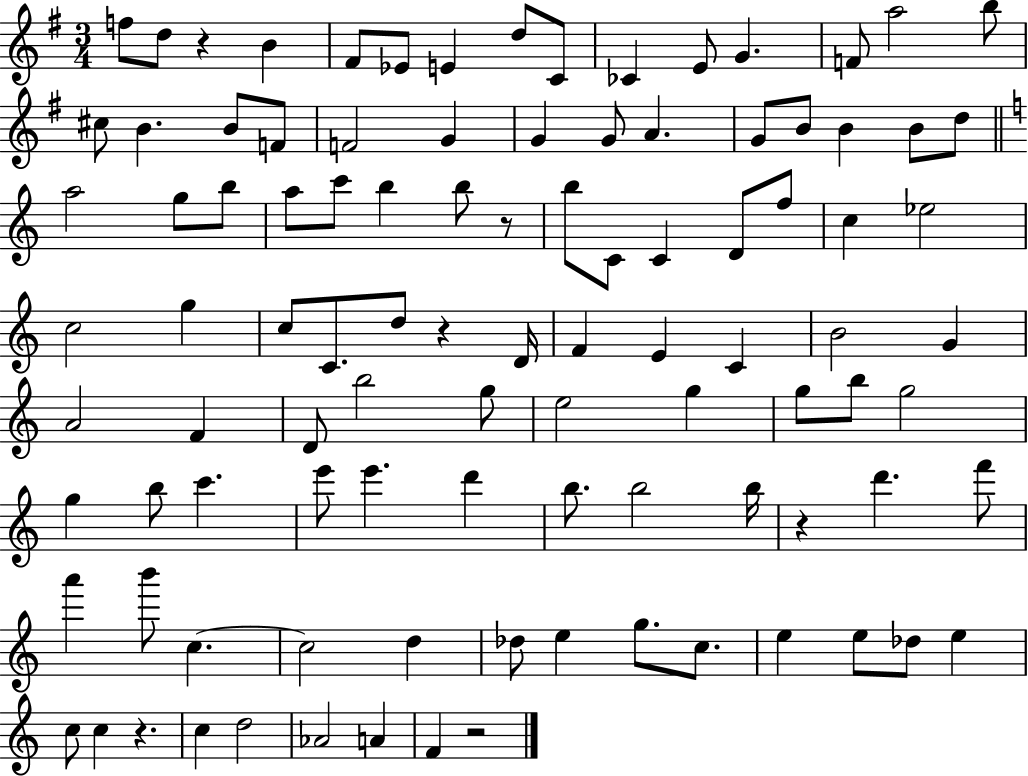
X:1
T:
M:3/4
L:1/8
K:G
=f d z2 B2 | F _E =E2 d C | _C2 E G3 | =F a4 b |
^c B3 B =F | =F4 G2 | G2 G A3 | G B B2 B d ||
K:C
a4 g b | a c' b2 b z | b C C2 D f | c2 _e4 |
c4 g2 | c C3/2 d z2 D/2 | F2 E2 C2 | B4 G2 |
A4 F2 | D b4 g | e4 g2 | g b g4 |
g2 b c'3 | e' e'3 d'2 | b3/2 b4 b/2 | z2 d'3 f' |
a'2 b' c3- | c4 d2 | _d e2 g3/2 c3/2 | e2 e _d e2 |
c c2 z3 | c2 d4 | _A4 =A2 | F2 z4 |]